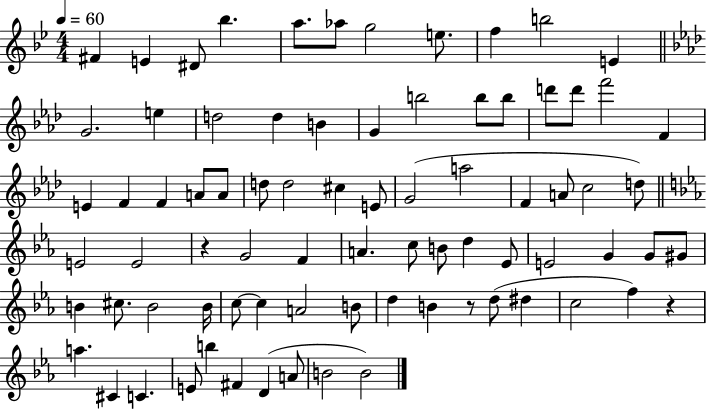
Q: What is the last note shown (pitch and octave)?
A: B4